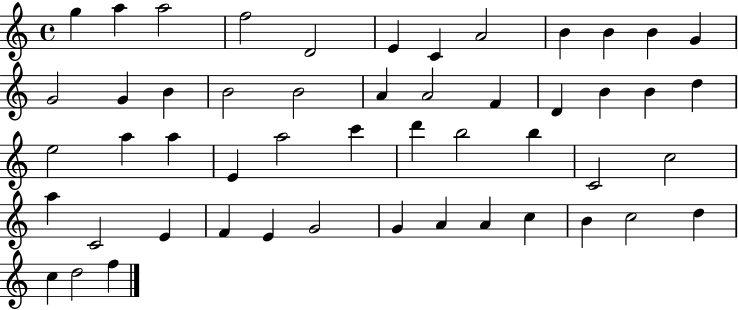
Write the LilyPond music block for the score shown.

{
  \clef treble
  \time 4/4
  \defaultTimeSignature
  \key c \major
  g''4 a''4 a''2 | f''2 d'2 | e'4 c'4 a'2 | b'4 b'4 b'4 g'4 | \break g'2 g'4 b'4 | b'2 b'2 | a'4 a'2 f'4 | d'4 b'4 b'4 d''4 | \break e''2 a''4 a''4 | e'4 a''2 c'''4 | d'''4 b''2 b''4 | c'2 c''2 | \break a''4 c'2 e'4 | f'4 e'4 g'2 | g'4 a'4 a'4 c''4 | b'4 c''2 d''4 | \break c''4 d''2 f''4 | \bar "|."
}